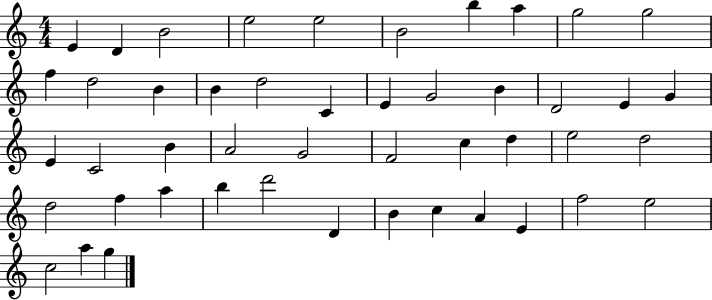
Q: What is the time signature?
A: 4/4